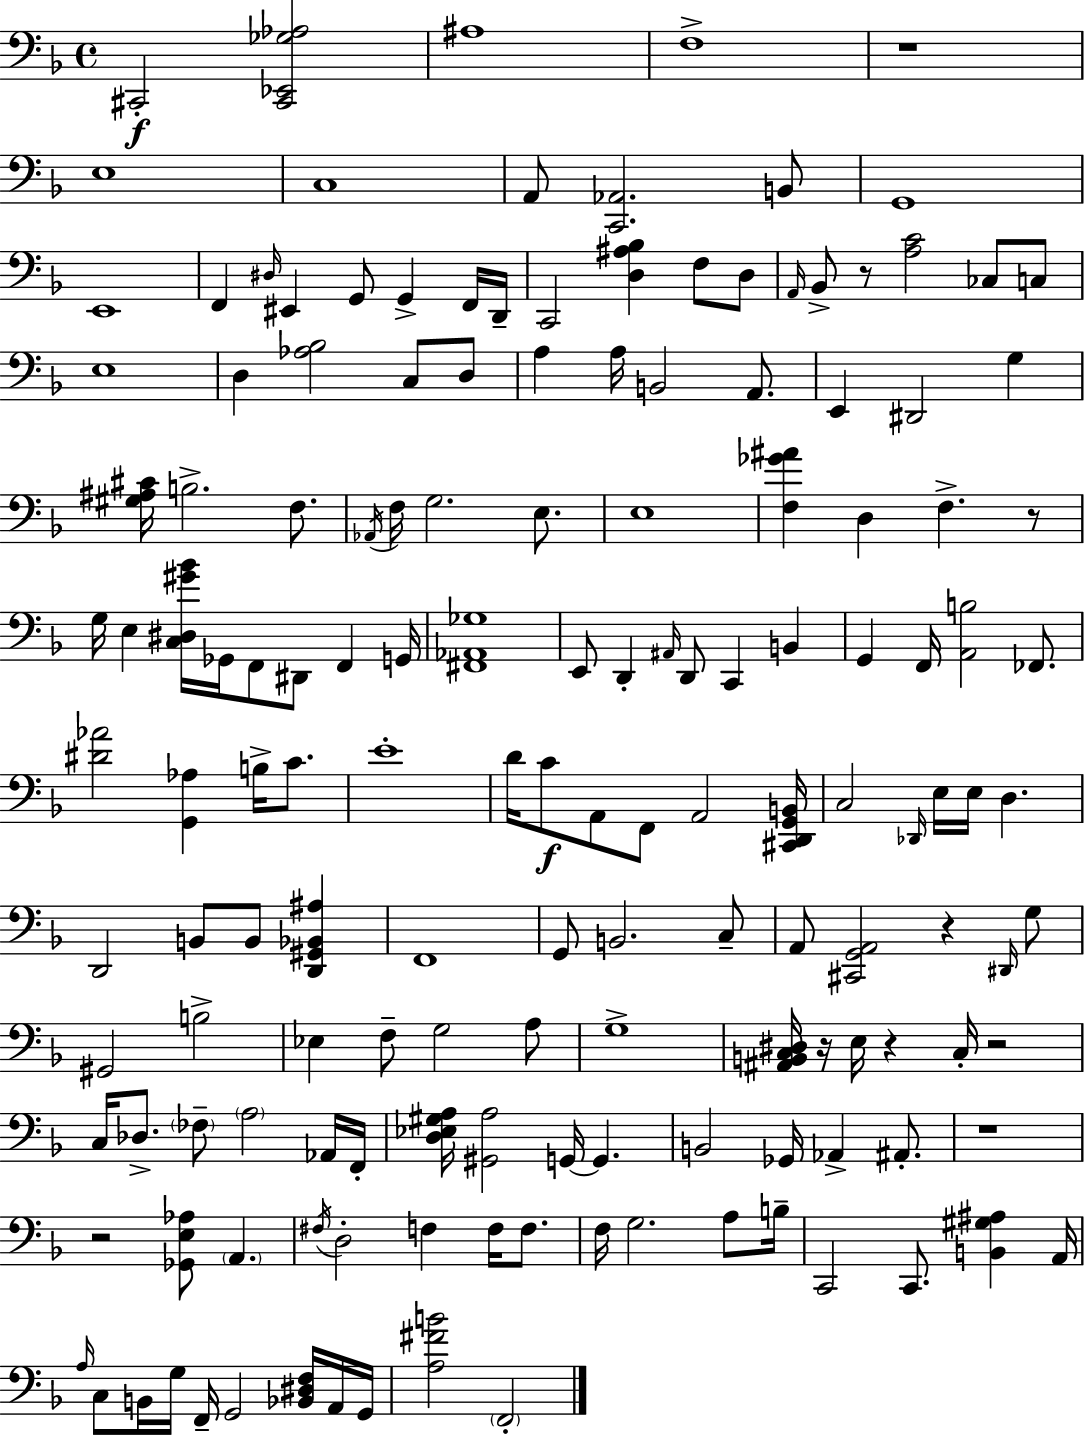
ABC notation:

X:1
T:
M:C
L:1/8
K:F clef=bass
!f!.^C,,4 [^C,,_E,,_G,_A,]4 | ^A,8 | !accent!F,8 | z8 |
E,8 | C,8 | A,, [C,,_A,,]6 =B,, | G,,8 |
E,,8 | F,,2 {^D,/2} ^E,,2 G,, !accent!G,,2 F,,/2 !tenuto!=D,,/2 | C,,4 [D,^A,B,]2 F, D, | {A,,/2} !accent!B,, z [A,C]4 _C, =C, |
E,8 | D,2 [_A,B,]4 C, D, | A,2 A,/2 =B,,4 A,,3/2 | E,,2 ^D,,4 G,2 |
[^G,^A,^C]/2 !accent!=B,6 F,3/2 | {/_A,,/2} F,/2 G,6 E,3/2 | E,8 | [F,_G^A]2 D,2 !accent!F,3 z |
G,/2 E,2 [C,^D,^GB]/2 _G,,/2 F,, ^D,, F,,2 =G,,/2 | [^F,,_A,,_G,]8 | E,, .D,,2 {^A,,/2} D,, C,,2 =B,,2 | G,,2 F,,/2 [A,,=B,]4 _F,,3/2 |
[^D_A]4 [G,,_A,]2 !accent!=B,/2 C3/2 | .E8 | D/2 !f!C A,, F,, A,,4 [^C,,D,,G,,=B,,]/2 | C,4 {_D,,/2} E,/2 E,/2 =D,3 |
D,,4 =B,, =B,, [D,,^G,,_B,,^A,]2 | F,,8 | G,, =B,,6 !tenuto!C, | A,, [^C,,G,,A,,]4 z2 {^D,,/2} G, |
^G,,4 !accent!=B,4 | _E,2 !tenuto!F, G,4 A, | !accent!G,8 | [^A,,=B,,C,^D,]/2 z/2 E,/2 z2 .C,/2 z4 |
C,/2 !accent!_D,3/2 !tenuto!_F, A,4 _A,,/2 .=F,,/2 | [D,_E,^G,A,]/2 [^G,,A,]4 =G,,/2- =G,,3 | =B,,4 _G,,/2 !accent!_A,,2 .^A,,3/2 | z8 |
z4 [_G,,E,_A,] =A,,3 | {/^F,/2} .D,4 =F,2 =F,/2 =F,3/2 | F,/2 G,6 A, !tenuto!=B,/2 | C,,4 C,,3/2 [=B,,^G,^A,]2 =A,,/2 |
{A,/2} C, =B,,/2 G,/2 !tenuto!F,,/2 G,,4 [_B,,^D,F,]/2 A,,/2 G,,/2 | [A,^F=B]4 .=F,,4 |]